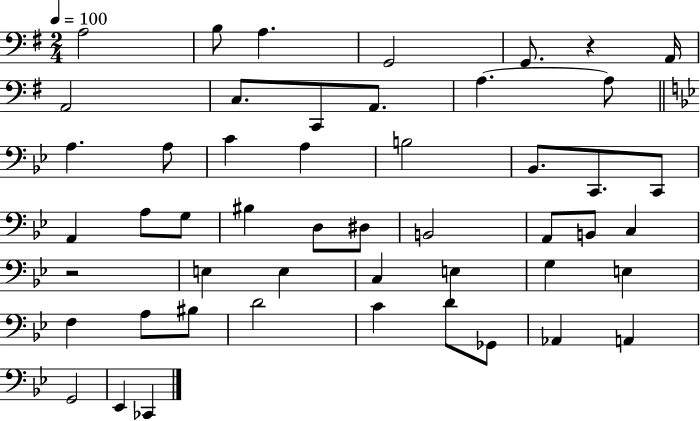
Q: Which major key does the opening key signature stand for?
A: G major